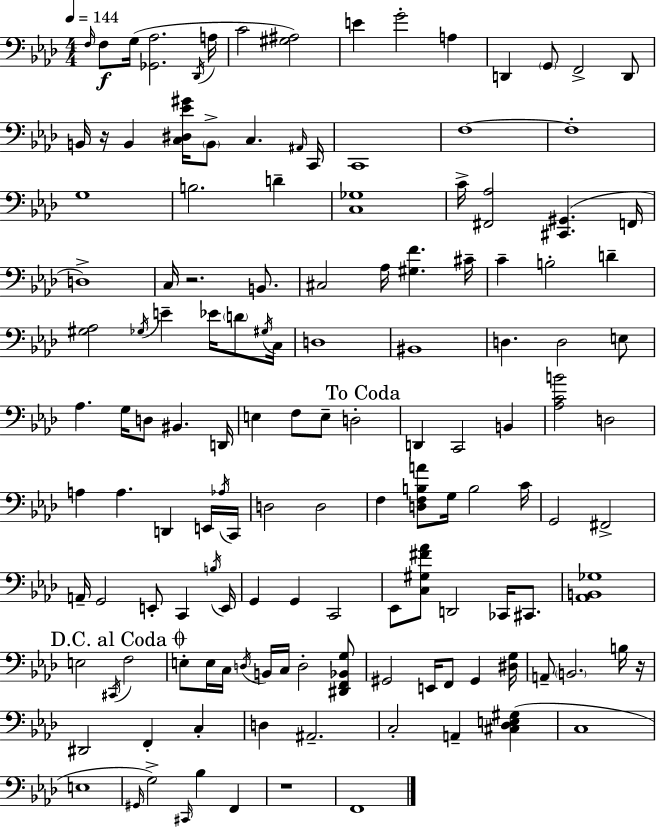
{
  \clef bass
  \numericTimeSignature
  \time 4/4
  \key aes \major
  \tempo 4 = 144
  \grace { f16 }\f f8 g16( <ges, aes>2. \acciaccatura { des,16 } a16 | c'2 <gis ais>2) | e'4 g'2-. a4 | d,4 \parenthesize g,8 f,2-> d,8 | \break b,16 r16 b,4 <c dis ees' gis'>16 \parenthesize b,8-> c4. \grace { ais,16 } c,16 | c,1 | f1~ | f1-. | \break g1 | b2. d'4-- | <c ges>1 | c'16-> <fis, aes>2 <cis, gis,>4.( f,16 | \break d1->) | c16 r2. b,8. | cis2 aes16 <gis f'>4. cis'16-- | c'4-- b2-. d'4-- | \break <gis aes>2 \acciaccatura { ges16 } e'4-- ees'16 \parenthesize d'8 \acciaccatura { gis16 } c16 | d1 | bis,1 | d4. d2 e8 | \break aes4. g16 d8 bis,4. d,16 | e4 f8 e8-- d2-. | \once \override Score.RehearsalMark.break-visibility = #begin-of-line-invisible \once \override Score.RehearsalMark.self-alignment-X = #RIGHT \mark "To Coda" d,4 c,2 b,4 | <aes c' b'>2 d2 | \break a4 a4. d,4 e,16 \acciaccatura { aes16 } c,16 | d2 d2 | f4 <d f b a'>8 g16 b2 c'16 | g,2 fis,2-> | \break a,16-- g,2 e,8-. c,4 \acciaccatura { b16 } e,16 | g,4 g,4 c,2 | ees,8 <c gis fis' aes'>8 d,2 ces,16 cis,8. | <aes, b, ges>1 | \break e2 \acciaccatura { cis,16 } f2 | \once \override Score.RehearsalMark.break-visibility = #begin-of-line-invisible \once \override Score.RehearsalMark.self-alignment-X = #RIGHT \mark "D.C. al Coda" <>^\markup { \musicglyph "scripts.coda" } e8-. e16 c16 \acciaccatura { d16 } b,16 c16 d2-. <dis, f, bes, g>8 | gis,2 e,16 f,8 gis,4 <dis g>16 | a,8-- \parenthesize b,2. b16 r16 | \break dis,2 f,4-. c4-. | d4 ais,2.-- | c2-. a,4-- <cis des e gis>4( | c1 | \break e1 | \grace { gis,16 }) g2-> \grace { cis,16 } bes4 f,4 | r1 | f,1 | \break \bar "|."
}